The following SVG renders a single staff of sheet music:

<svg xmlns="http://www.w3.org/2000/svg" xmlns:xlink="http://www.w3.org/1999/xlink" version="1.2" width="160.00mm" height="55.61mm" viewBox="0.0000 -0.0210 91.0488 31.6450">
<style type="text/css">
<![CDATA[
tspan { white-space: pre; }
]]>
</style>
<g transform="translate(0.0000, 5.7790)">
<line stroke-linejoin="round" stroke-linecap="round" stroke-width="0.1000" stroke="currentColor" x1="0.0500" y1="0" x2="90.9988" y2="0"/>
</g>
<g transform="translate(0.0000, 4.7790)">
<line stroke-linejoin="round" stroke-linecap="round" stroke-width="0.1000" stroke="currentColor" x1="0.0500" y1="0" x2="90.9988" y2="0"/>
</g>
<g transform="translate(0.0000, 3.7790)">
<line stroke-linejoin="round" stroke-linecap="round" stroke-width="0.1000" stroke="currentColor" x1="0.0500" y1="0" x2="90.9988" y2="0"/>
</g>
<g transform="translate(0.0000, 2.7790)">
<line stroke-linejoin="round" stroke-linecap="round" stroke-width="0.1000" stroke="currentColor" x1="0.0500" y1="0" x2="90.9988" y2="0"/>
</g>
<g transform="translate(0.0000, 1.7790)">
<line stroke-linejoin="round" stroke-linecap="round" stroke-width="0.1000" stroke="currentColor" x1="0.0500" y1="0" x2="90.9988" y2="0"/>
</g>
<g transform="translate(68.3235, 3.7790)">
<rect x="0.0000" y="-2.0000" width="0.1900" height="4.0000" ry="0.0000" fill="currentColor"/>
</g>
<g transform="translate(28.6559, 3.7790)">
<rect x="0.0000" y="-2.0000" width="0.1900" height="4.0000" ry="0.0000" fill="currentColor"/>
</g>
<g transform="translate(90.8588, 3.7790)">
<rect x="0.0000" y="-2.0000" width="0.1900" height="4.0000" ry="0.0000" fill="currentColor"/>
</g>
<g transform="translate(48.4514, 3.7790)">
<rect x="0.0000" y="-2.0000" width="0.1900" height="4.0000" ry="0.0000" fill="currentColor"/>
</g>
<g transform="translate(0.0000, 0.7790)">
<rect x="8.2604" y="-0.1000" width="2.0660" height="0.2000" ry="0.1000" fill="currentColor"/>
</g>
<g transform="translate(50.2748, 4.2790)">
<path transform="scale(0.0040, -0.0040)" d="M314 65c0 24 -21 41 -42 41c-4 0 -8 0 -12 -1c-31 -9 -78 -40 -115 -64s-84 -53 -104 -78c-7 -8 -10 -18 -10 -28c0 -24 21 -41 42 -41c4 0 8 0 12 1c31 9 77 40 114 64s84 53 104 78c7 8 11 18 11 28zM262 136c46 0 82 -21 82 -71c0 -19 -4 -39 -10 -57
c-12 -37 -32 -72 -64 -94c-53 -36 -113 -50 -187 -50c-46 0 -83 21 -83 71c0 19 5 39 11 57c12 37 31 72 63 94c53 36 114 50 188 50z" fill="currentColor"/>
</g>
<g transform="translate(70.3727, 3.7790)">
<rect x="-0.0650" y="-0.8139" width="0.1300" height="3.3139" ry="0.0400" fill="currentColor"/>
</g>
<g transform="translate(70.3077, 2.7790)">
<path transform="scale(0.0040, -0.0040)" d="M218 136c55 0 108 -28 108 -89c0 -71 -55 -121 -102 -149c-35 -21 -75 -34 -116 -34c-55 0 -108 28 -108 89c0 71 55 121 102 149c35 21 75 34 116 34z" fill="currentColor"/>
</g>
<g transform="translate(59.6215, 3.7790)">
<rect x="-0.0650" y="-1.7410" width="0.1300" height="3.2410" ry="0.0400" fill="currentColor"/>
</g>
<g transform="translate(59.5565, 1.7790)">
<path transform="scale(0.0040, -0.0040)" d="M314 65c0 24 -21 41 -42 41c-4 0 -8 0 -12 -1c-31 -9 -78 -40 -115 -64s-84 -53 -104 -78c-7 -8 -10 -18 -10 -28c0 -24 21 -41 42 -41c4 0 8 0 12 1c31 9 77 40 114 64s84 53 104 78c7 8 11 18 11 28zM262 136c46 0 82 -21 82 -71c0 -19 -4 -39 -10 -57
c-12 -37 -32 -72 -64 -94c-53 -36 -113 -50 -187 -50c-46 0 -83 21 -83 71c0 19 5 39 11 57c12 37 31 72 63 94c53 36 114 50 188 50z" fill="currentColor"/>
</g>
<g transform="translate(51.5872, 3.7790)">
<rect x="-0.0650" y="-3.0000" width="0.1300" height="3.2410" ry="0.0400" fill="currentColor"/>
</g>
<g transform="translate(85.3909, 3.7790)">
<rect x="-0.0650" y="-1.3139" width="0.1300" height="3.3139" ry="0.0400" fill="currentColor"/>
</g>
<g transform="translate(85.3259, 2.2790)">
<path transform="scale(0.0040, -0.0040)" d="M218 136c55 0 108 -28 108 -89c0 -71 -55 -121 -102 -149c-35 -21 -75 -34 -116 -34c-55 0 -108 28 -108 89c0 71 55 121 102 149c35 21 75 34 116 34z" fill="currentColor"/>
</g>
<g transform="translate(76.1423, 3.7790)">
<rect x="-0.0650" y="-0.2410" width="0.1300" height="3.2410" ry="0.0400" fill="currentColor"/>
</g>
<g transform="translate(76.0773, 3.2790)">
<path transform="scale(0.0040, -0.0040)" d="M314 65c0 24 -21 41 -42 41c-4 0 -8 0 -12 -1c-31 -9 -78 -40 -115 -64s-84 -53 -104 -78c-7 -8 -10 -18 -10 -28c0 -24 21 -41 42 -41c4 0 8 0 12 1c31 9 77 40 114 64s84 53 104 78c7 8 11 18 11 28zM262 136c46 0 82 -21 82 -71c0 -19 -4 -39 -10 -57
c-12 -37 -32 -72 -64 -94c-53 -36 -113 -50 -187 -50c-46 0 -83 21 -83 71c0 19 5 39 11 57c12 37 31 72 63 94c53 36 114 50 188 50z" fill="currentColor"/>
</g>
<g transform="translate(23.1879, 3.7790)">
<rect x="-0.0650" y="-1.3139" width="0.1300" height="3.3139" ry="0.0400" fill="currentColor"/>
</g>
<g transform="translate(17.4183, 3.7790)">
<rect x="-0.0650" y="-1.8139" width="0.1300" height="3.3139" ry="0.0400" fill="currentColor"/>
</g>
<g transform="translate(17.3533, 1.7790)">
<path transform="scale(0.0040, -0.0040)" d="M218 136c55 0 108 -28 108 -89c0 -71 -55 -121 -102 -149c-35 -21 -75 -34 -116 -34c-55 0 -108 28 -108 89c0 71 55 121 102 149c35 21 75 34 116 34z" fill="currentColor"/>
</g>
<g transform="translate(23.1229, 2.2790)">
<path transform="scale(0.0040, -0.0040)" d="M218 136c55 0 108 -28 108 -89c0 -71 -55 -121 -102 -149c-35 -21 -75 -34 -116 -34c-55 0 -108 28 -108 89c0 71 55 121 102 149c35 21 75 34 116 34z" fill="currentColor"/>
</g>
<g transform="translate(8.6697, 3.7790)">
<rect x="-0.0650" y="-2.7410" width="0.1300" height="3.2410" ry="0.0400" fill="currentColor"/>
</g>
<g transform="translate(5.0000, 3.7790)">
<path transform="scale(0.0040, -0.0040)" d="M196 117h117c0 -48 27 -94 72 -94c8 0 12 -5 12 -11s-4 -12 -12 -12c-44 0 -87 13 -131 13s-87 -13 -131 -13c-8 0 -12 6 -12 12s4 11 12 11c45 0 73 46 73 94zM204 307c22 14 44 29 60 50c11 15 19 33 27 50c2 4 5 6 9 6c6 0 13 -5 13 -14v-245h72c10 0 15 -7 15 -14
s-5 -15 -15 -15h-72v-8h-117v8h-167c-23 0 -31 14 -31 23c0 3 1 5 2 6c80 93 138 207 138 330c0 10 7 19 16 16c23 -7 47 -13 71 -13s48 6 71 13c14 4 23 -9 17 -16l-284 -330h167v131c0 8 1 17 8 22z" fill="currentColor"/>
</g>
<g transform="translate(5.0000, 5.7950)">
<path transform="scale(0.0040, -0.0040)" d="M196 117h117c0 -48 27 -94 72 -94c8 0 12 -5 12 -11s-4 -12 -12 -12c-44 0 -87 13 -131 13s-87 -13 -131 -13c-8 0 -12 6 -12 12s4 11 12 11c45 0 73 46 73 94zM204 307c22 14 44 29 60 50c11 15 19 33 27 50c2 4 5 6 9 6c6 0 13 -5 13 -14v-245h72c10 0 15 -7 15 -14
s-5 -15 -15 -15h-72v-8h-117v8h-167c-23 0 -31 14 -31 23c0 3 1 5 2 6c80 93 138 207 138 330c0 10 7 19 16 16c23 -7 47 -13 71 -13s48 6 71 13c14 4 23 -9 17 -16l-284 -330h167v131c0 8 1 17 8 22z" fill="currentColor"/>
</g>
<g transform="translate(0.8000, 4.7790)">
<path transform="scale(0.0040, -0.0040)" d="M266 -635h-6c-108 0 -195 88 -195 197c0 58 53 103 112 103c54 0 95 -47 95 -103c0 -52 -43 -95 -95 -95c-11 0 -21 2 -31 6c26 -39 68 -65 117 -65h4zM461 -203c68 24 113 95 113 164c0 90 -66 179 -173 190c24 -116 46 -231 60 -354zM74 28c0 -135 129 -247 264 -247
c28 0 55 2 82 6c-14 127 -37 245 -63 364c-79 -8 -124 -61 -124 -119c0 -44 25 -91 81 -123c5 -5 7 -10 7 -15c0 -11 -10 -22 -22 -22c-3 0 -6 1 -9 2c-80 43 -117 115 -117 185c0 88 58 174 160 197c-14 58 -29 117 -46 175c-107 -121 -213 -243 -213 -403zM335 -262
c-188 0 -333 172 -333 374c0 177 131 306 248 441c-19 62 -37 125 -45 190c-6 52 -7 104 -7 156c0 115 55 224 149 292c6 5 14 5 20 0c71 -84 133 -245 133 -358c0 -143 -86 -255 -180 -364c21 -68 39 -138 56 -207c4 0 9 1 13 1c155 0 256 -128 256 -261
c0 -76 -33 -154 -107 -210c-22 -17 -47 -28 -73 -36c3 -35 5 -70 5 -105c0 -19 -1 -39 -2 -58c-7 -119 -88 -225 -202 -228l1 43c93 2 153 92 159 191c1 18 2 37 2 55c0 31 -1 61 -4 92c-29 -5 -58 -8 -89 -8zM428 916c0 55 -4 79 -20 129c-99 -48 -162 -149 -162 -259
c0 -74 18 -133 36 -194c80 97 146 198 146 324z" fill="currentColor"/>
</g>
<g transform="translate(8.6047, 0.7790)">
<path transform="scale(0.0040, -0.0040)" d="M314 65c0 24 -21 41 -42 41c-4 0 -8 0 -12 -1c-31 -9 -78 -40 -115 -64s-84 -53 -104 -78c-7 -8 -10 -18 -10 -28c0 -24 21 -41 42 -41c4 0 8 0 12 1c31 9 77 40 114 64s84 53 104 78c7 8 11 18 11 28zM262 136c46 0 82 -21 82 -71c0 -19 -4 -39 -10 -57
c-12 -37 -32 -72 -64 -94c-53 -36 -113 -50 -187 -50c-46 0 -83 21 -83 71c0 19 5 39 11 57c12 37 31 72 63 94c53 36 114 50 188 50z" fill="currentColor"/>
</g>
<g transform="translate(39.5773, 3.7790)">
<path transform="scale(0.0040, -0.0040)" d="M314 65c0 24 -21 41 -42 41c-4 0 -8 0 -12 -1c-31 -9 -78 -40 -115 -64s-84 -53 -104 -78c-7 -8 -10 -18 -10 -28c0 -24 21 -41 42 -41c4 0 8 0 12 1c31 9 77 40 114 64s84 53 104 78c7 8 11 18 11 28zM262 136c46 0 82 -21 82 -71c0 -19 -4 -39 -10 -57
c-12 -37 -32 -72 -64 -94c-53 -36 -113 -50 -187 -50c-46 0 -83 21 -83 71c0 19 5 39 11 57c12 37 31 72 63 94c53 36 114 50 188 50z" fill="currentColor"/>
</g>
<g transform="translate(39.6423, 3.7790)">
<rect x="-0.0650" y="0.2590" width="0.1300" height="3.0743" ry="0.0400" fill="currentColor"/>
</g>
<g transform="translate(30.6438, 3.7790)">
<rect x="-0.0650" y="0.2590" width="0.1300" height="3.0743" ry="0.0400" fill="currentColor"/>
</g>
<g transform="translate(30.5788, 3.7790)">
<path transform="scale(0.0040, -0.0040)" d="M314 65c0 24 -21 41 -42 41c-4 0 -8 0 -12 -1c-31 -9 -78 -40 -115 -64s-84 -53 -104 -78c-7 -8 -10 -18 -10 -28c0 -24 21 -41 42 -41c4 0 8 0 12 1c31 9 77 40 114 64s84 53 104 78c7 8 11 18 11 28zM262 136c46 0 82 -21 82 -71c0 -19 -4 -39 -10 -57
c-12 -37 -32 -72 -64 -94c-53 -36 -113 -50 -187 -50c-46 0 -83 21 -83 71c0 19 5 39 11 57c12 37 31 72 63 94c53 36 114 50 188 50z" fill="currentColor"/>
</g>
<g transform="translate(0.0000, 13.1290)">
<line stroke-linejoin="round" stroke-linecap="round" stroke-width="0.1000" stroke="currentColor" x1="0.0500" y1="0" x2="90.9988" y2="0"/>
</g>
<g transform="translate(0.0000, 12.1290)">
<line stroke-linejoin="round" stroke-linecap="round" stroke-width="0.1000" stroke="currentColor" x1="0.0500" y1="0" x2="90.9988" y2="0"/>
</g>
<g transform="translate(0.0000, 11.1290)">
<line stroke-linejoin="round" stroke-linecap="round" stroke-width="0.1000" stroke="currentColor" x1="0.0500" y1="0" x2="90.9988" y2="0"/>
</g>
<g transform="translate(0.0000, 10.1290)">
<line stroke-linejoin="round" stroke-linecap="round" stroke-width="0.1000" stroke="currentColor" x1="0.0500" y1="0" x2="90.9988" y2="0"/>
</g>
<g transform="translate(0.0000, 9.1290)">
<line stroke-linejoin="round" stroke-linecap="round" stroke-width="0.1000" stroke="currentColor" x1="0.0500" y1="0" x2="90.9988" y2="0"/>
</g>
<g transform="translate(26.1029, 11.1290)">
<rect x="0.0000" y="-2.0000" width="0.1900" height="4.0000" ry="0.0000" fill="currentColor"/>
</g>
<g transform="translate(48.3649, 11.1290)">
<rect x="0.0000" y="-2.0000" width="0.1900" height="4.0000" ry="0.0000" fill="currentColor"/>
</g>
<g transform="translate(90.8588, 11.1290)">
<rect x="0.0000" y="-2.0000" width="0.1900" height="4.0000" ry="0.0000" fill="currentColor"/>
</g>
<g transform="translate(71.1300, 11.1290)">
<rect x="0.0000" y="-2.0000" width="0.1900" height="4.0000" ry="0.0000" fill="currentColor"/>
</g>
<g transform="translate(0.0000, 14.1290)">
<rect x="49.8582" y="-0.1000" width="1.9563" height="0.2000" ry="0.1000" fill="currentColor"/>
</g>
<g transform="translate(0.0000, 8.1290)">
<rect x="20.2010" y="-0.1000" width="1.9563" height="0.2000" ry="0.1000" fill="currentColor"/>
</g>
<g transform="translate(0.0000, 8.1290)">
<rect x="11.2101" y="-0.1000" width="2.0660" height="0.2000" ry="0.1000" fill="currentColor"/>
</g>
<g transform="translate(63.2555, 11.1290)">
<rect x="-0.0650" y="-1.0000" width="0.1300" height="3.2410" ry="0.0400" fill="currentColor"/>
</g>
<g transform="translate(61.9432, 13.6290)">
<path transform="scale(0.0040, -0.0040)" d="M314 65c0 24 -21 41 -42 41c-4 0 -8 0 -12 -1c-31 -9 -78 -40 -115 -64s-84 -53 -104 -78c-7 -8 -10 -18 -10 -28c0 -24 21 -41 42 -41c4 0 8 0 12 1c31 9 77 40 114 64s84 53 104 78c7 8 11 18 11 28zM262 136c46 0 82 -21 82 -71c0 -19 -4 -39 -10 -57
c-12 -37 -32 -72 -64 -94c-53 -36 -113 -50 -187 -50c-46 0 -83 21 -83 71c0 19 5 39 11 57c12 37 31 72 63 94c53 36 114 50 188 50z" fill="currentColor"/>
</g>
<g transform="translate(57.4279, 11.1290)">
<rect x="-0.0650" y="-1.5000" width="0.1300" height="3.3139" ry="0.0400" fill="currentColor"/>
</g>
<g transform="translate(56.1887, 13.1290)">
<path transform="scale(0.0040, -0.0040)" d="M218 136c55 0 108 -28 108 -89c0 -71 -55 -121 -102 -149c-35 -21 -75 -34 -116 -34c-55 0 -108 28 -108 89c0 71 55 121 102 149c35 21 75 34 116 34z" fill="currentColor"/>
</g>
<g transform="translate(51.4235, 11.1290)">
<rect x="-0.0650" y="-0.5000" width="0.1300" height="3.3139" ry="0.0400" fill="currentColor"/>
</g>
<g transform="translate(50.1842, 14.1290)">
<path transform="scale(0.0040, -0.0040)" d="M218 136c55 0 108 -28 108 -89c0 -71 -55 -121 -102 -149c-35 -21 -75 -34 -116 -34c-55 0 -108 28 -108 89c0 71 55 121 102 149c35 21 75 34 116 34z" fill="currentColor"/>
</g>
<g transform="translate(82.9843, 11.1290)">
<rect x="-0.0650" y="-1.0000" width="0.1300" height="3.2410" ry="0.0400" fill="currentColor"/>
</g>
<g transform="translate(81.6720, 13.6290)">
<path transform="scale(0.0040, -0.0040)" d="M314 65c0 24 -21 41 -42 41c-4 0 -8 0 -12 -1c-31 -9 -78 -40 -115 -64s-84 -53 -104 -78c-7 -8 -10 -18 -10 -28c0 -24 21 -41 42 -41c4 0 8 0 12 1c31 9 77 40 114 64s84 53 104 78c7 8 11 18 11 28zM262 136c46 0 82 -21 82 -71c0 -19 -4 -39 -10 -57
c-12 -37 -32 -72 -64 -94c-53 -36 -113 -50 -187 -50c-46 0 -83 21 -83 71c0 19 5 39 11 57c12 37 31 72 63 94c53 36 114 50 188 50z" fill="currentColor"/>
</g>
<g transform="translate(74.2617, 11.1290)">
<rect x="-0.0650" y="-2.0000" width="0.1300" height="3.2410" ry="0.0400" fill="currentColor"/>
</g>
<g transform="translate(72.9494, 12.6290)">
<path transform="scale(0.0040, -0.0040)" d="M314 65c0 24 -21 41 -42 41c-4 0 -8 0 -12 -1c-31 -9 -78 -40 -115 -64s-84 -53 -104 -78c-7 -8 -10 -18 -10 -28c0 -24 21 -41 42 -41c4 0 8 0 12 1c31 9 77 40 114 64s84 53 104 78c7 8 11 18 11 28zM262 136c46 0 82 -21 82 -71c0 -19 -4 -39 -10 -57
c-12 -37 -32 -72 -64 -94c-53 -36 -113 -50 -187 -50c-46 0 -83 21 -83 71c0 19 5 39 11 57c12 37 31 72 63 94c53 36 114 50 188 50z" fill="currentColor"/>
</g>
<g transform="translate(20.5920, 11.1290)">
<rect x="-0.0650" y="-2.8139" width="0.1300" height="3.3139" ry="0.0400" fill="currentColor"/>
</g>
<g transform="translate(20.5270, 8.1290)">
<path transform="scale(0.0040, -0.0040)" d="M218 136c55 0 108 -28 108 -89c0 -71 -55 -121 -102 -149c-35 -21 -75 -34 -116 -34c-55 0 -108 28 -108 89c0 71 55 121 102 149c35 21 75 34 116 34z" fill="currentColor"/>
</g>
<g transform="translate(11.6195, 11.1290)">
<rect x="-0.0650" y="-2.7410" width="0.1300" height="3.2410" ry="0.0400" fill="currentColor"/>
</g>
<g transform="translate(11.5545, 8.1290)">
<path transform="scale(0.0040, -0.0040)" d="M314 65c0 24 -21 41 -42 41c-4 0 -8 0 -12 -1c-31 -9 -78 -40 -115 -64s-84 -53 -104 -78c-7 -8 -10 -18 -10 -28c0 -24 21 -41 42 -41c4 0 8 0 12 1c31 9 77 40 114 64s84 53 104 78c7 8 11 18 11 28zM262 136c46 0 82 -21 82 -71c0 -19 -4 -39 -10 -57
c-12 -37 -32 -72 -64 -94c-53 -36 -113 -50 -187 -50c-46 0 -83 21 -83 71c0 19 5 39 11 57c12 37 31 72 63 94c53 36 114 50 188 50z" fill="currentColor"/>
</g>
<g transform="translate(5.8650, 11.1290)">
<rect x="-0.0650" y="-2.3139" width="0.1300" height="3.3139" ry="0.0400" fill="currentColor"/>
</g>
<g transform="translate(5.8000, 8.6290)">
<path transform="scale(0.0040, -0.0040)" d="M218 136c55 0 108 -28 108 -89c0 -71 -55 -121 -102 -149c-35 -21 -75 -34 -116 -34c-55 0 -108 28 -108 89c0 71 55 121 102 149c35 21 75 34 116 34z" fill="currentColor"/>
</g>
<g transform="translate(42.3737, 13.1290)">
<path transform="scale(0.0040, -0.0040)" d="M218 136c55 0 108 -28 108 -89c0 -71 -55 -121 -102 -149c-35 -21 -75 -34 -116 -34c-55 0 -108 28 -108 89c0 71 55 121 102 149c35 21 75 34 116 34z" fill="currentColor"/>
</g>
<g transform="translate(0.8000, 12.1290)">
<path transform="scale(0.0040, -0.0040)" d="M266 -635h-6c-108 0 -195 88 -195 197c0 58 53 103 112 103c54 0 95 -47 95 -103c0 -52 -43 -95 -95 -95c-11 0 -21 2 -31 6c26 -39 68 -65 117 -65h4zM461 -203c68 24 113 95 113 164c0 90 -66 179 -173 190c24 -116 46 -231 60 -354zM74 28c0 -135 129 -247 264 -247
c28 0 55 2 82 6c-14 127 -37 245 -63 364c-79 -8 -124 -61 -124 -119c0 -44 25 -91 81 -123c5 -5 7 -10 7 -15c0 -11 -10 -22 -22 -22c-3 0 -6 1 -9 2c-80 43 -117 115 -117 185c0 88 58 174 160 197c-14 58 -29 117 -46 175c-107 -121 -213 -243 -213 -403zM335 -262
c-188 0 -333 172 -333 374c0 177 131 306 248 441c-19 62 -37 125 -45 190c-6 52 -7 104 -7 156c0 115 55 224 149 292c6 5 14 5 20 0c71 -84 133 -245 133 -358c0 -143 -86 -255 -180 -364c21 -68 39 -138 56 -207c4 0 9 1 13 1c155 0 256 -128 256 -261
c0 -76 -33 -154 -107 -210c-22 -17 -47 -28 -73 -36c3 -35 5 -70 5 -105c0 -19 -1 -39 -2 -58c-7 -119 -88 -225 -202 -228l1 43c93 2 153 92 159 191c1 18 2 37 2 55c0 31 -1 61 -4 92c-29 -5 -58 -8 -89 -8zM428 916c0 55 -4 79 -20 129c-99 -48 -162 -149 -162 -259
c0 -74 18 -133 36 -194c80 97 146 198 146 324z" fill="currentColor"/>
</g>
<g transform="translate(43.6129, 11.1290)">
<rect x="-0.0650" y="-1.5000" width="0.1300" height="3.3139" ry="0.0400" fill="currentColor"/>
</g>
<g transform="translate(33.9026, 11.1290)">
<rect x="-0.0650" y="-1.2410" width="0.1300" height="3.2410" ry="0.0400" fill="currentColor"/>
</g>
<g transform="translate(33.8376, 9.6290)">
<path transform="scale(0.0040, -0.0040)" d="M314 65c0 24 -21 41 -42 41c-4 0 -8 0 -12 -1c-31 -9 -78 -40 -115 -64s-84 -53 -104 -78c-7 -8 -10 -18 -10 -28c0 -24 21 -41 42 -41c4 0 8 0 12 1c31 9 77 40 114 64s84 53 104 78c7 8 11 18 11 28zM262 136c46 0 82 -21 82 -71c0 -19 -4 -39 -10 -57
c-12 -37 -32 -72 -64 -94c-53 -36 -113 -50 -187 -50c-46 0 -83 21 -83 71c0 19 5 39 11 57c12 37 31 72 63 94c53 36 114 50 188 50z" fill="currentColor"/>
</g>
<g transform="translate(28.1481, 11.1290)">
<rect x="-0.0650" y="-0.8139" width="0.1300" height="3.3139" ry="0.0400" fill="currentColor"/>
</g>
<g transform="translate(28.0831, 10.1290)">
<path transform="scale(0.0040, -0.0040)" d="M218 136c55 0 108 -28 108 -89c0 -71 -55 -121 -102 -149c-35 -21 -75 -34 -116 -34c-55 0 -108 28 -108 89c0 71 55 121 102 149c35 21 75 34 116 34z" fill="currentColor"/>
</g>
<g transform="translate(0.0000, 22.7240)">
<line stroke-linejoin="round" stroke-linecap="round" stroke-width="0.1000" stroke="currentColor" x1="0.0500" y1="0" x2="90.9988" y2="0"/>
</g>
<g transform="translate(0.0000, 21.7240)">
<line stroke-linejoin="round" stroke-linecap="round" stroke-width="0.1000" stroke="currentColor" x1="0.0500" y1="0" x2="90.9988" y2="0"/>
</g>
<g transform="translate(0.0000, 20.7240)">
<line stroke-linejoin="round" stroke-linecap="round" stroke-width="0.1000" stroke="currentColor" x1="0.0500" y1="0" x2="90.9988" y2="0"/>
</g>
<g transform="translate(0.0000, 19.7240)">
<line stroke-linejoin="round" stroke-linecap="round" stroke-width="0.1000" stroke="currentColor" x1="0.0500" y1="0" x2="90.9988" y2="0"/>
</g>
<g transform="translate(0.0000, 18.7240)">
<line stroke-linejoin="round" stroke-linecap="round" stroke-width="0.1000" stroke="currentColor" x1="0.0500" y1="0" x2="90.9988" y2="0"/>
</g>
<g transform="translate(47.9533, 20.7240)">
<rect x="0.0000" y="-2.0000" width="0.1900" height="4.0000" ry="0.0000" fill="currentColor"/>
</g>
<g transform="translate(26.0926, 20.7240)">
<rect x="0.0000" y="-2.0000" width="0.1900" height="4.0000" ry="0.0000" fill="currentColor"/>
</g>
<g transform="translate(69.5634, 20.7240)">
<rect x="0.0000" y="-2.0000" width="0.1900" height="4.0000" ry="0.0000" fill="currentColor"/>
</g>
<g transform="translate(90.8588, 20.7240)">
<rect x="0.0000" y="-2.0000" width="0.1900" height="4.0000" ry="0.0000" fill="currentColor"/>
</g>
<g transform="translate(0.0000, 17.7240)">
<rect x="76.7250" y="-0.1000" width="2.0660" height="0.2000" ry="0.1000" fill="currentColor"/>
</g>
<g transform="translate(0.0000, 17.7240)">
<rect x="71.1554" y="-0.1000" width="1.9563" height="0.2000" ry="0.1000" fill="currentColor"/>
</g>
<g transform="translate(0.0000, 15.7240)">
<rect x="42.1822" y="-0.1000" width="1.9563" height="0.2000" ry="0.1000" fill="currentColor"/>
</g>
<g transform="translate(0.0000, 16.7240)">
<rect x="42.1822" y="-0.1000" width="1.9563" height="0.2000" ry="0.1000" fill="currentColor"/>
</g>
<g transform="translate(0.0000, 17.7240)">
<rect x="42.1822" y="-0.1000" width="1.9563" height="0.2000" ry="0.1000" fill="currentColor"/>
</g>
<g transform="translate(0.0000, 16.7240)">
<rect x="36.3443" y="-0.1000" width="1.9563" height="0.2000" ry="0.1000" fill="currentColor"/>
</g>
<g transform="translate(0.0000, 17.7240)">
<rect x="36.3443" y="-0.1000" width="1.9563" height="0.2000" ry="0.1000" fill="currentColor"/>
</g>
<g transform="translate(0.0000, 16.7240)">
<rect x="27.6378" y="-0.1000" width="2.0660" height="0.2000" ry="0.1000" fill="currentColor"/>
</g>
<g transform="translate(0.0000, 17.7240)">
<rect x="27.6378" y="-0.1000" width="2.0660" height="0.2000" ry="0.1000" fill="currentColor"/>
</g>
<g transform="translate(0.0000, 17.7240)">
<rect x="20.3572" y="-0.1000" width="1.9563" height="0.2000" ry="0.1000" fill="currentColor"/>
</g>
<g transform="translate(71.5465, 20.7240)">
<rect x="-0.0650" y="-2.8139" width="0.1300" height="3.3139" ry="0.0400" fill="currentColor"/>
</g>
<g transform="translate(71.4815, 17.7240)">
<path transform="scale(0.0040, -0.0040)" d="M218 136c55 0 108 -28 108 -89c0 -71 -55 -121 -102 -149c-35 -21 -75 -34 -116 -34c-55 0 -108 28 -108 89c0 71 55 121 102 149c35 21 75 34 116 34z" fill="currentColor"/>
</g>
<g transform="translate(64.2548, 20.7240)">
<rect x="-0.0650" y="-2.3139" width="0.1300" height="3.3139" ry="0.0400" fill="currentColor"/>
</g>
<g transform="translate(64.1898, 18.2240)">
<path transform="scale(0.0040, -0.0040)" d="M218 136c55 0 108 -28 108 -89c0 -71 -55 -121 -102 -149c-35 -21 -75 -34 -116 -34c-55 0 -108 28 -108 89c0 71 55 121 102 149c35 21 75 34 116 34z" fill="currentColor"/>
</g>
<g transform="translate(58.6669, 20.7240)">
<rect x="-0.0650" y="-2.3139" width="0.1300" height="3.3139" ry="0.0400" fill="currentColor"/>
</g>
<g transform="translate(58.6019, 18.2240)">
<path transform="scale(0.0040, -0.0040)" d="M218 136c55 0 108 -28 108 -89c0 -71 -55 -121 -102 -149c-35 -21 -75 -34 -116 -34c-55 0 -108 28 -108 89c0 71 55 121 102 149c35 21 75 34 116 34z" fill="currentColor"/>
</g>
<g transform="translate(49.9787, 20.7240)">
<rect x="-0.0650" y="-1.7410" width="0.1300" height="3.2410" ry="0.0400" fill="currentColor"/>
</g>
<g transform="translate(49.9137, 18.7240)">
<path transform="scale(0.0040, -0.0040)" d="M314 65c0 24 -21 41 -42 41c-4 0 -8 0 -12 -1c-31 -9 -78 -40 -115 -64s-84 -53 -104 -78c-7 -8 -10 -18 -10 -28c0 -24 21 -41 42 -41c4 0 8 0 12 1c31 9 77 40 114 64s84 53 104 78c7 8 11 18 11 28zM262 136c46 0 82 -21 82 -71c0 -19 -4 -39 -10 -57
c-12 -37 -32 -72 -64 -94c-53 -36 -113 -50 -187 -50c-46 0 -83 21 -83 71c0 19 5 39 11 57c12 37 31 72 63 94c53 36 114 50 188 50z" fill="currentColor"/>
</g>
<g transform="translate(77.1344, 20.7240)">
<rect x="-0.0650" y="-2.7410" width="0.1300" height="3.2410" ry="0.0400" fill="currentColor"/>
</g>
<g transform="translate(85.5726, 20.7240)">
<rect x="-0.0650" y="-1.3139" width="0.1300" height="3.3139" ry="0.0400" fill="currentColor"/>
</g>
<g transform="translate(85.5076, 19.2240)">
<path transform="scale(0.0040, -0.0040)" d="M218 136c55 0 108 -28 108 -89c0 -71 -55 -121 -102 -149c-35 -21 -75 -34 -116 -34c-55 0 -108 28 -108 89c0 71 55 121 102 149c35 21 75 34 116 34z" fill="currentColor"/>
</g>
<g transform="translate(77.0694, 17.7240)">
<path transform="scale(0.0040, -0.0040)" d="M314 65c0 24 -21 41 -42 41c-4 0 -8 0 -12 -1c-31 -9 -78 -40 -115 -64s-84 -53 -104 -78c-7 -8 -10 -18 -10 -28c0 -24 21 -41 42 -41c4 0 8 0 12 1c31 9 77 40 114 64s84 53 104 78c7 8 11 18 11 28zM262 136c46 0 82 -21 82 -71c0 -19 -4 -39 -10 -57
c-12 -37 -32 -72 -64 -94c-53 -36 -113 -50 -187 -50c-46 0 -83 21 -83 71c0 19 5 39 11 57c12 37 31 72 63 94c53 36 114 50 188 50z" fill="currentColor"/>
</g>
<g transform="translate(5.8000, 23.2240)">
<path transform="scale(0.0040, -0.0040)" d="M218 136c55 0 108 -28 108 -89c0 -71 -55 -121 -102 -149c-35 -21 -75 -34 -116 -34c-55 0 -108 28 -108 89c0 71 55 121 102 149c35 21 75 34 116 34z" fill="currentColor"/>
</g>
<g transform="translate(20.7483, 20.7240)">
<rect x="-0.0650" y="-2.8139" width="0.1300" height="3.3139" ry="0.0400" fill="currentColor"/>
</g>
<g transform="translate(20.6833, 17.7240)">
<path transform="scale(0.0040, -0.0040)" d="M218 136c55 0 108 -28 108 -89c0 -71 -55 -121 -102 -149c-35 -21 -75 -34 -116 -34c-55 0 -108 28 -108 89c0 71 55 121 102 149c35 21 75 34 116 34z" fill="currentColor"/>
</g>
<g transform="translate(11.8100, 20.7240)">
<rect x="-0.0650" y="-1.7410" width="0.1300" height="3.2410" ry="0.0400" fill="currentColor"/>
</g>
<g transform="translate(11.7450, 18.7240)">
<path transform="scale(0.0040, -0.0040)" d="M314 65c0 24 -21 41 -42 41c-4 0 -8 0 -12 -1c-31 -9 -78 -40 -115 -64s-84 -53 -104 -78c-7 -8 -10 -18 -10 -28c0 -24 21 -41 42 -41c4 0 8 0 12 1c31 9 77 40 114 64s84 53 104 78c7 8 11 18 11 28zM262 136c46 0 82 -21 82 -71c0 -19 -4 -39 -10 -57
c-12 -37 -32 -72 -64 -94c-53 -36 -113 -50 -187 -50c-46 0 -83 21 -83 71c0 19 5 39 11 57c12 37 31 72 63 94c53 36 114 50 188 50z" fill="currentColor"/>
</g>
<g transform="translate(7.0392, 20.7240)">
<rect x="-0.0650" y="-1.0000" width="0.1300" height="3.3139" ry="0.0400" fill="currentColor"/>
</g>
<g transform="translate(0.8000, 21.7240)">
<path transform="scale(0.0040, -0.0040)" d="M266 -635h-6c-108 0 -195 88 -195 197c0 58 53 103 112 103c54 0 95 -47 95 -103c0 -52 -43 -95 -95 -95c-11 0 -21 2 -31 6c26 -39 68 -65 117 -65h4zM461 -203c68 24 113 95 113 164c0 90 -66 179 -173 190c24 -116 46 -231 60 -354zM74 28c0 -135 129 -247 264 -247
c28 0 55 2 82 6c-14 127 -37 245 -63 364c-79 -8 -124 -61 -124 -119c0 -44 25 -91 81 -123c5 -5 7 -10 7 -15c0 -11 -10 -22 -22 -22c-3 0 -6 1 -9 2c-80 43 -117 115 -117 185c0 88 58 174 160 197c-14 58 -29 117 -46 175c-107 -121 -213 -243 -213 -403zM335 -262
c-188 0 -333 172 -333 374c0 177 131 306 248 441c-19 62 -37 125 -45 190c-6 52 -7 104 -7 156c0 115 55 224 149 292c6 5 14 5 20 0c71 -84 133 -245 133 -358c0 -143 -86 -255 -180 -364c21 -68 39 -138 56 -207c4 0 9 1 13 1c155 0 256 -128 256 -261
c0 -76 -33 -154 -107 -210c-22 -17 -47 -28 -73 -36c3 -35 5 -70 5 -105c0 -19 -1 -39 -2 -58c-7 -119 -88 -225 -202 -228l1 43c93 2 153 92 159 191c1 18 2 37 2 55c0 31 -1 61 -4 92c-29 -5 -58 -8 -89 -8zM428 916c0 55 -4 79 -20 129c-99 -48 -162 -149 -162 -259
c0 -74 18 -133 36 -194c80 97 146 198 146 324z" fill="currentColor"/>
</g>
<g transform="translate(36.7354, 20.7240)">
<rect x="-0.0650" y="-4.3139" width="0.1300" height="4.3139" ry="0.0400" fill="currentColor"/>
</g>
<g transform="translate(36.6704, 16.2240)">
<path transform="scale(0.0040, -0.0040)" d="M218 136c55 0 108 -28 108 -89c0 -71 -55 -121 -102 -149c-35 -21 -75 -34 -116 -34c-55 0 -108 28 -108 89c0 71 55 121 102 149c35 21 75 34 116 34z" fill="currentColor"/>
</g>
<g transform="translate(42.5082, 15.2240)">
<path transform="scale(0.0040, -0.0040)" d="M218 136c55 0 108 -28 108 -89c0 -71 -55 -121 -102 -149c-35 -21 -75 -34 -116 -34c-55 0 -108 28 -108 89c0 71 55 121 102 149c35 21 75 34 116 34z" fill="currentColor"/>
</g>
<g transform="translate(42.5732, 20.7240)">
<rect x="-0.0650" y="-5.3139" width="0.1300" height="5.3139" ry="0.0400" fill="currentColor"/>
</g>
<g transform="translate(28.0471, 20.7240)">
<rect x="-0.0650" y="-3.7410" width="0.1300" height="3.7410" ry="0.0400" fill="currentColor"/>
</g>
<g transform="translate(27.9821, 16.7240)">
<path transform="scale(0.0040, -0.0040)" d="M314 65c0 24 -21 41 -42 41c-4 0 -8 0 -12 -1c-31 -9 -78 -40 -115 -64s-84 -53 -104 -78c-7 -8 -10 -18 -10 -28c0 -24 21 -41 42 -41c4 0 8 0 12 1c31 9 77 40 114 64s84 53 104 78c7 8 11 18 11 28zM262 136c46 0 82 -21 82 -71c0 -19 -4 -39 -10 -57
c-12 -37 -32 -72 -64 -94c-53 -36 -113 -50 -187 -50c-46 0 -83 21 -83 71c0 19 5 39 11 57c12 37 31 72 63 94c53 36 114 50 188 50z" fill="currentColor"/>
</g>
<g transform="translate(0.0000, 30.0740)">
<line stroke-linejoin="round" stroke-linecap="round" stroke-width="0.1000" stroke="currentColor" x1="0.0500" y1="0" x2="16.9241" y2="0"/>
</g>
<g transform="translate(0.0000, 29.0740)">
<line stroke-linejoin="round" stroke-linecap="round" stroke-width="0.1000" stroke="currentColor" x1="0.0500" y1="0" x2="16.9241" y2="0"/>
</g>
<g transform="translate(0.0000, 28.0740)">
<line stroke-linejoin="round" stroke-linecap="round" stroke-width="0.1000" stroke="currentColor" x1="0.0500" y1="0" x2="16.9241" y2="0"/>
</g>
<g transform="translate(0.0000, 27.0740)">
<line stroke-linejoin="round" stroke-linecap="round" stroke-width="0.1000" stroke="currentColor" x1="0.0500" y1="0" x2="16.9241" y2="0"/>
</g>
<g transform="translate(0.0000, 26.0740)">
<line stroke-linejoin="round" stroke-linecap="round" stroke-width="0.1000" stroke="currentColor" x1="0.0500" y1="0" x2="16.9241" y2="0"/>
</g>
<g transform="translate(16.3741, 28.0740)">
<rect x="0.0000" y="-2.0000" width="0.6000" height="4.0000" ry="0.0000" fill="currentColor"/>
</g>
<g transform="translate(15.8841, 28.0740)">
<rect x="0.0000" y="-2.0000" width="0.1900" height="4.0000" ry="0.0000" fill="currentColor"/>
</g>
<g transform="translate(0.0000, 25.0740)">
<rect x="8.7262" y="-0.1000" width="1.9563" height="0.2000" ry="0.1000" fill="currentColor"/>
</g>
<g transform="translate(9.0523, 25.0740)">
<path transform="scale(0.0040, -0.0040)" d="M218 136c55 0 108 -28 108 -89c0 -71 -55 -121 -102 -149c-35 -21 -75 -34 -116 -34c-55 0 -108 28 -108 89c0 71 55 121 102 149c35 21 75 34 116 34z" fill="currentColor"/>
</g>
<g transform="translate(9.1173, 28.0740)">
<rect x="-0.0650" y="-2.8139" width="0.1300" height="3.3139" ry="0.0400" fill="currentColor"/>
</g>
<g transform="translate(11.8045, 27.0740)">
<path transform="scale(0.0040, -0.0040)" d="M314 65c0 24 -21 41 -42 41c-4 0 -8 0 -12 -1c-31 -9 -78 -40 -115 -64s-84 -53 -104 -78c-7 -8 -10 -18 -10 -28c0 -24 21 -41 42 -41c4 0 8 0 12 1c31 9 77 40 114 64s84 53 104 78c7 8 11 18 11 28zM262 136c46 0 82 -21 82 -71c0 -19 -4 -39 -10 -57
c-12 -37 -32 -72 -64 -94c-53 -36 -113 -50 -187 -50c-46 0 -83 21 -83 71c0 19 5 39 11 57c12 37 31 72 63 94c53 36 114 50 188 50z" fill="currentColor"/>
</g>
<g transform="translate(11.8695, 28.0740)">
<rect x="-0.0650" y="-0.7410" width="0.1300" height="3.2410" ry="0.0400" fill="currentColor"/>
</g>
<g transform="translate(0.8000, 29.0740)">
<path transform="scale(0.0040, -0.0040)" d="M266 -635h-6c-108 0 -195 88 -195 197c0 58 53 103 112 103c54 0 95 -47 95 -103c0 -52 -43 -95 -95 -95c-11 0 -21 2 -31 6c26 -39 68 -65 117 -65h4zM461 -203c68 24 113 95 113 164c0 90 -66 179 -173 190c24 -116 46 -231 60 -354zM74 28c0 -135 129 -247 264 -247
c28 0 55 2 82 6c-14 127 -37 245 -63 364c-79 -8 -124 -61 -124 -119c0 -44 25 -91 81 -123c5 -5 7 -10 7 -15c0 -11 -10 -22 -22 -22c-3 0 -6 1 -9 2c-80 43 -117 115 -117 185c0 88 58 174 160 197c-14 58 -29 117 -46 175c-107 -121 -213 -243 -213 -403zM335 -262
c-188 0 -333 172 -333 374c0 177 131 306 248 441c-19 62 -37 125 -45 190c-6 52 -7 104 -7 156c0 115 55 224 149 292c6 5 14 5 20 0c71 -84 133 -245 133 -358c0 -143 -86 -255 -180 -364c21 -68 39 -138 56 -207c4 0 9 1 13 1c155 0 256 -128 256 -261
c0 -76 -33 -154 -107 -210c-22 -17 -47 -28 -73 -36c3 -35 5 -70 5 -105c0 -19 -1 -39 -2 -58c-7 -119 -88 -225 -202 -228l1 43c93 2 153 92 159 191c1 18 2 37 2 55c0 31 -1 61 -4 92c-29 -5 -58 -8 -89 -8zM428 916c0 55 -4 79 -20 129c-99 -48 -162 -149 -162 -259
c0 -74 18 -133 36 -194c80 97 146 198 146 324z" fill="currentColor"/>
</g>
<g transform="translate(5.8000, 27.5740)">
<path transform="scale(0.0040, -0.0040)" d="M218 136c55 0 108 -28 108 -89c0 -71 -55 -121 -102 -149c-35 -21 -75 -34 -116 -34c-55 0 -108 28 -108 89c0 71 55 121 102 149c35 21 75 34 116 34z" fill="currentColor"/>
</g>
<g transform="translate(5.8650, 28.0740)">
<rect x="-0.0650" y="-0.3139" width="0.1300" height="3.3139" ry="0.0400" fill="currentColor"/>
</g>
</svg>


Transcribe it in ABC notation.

X:1
T:
M:4/4
L:1/8
K:C
a4 f2 e2 | B4 B4 | A4 f4 | d2 c4 e2 |
g2 a4 a2 | d2 e4 E2 | C2 E2 D4 | F4 D4 |
D2 f4 a2 | c'4 d'2 f'2 | f4 g2 g2 | a2 a4 e2 |
c2 a2 d4 |]